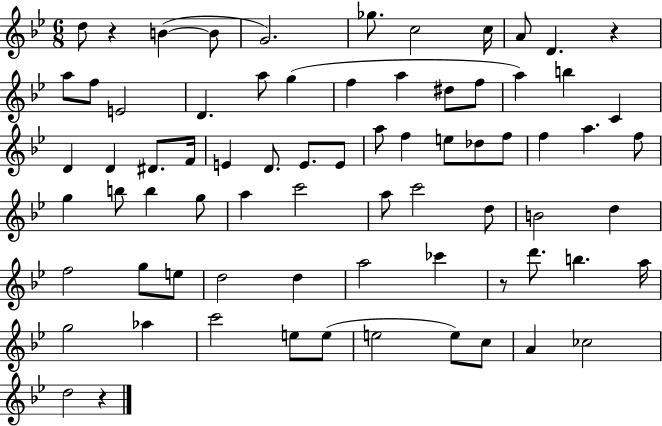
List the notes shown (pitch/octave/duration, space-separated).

D5/e R/q B4/q B4/e G4/h. Gb5/e. C5/h C5/s A4/e D4/q. R/q A5/e F5/e E4/h D4/q. A5/e G5/q F5/q A5/q D#5/e F5/e A5/q B5/q C4/q D4/q D4/q D#4/e. F4/s E4/q D4/e. E4/e. E4/e A5/e F5/q E5/e Db5/e F5/e F5/q A5/q. F5/e G5/q B5/e B5/q G5/e A5/q C6/h A5/e C6/h D5/e B4/h D5/q F5/h G5/e E5/e D5/h D5/q A5/h Cb6/q R/e D6/e. B5/q. A5/s G5/h Ab5/q C6/h E5/e E5/e E5/h E5/e C5/e A4/q Cb5/h D5/h R/q